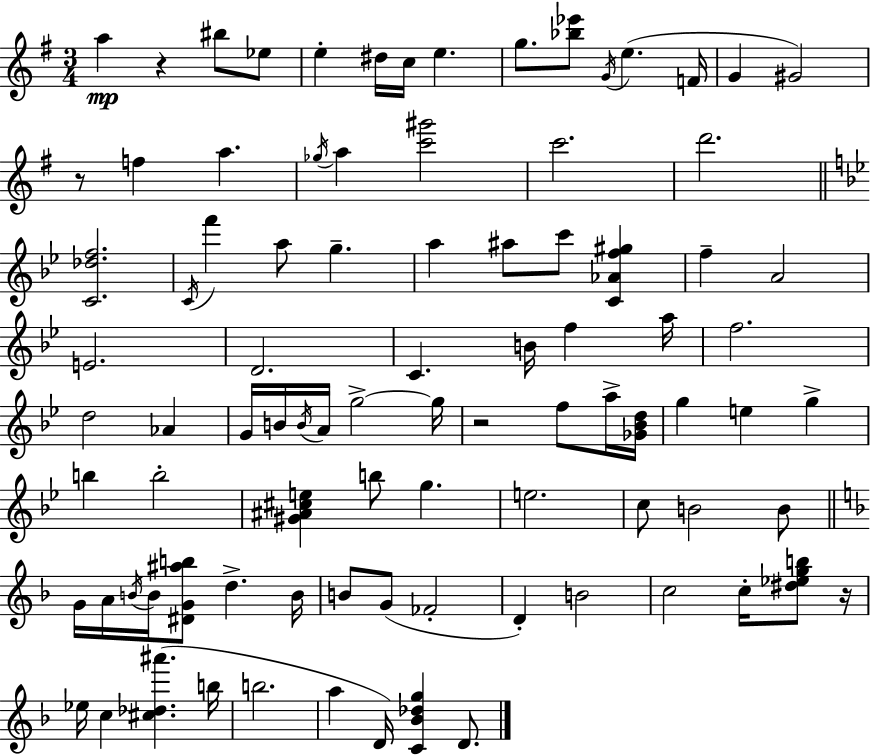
{
  \clef treble
  \numericTimeSignature
  \time 3/4
  \key e \minor
  a''4\mp r4 bis''8 ees''8 | e''4-. dis''16 c''16 e''4. | g''8. <bes'' ees'''>8 \acciaccatura { g'16 } e''4.( f'16 | g'4 gis'2) | \break r8 f''4 a''4. | \acciaccatura { ges''16 } a''4 <c''' gis'''>2 | c'''2. | d'''2. | \break \bar "||" \break \key bes \major <c' des'' f''>2. | \acciaccatura { c'16 } f'''4 a''8 g''4.-- | a''4 ais''8 c'''8 <c' aes' f'' gis''>4 | f''4-- a'2 | \break e'2. | d'2. | c'4. b'16 f''4 a''16 | f''2. | \break d''2 aes'4 | g'16 b'16 \acciaccatura { b'16 } a'16 g''2->~ g''16 | r2 f''8 a''16-> <ges' bes' d''>16 | g''4 e''4 g''4-> | \break b''4 b''2-. | <gis' ais' cis'' e''>4 b''8 g''4. | e''2. | c''8 b'2 b'8 | \break \bar "||" \break \key f \major g'16 a'16 \acciaccatura { b'16 } b'16 <dis' g' ais'' b''>8 d''4.-> b'16 | b'8 g'8( fes'2-. | d'4-.) b'2 | c''2 c''16-. <dis'' ees'' g'' b''>8 r16 | \break ees''16 c''4 <cis'' des'' ais'''>4.( b''16 | b''2. | a''4 d'16) <c' bes' des'' g''>4 d'8. | \bar "|."
}